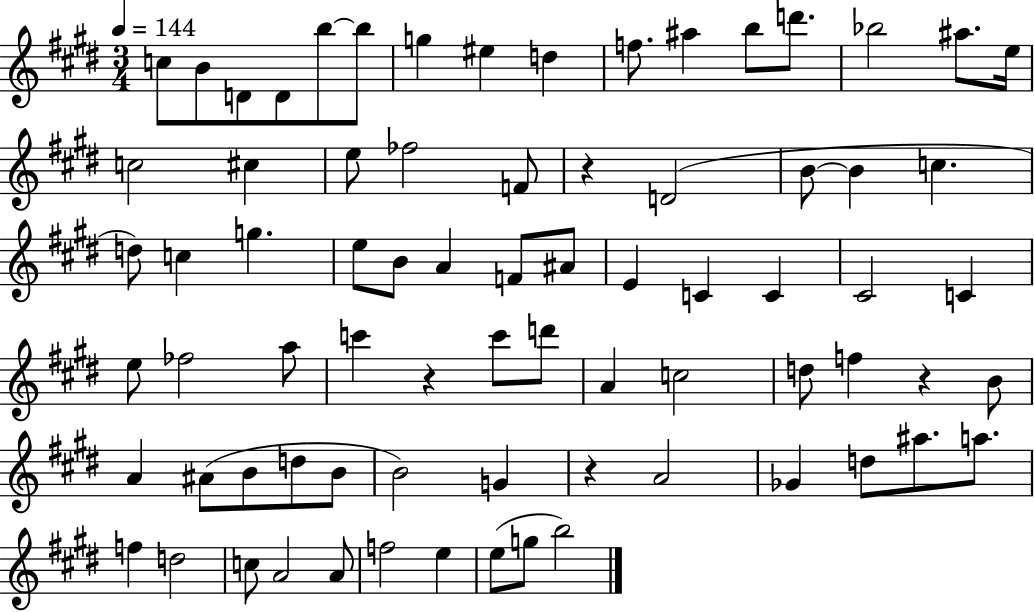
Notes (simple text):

C5/e B4/e D4/e D4/e B5/e B5/e G5/q E#5/q D5/q F5/e. A#5/q B5/e D6/e. Bb5/h A#5/e. E5/s C5/h C#5/q E5/e Fb5/h F4/e R/q D4/h B4/e B4/q C5/q. D5/e C5/q G5/q. E5/e B4/e A4/q F4/e A#4/e E4/q C4/q C4/q C#4/h C4/q E5/e Fb5/h A5/e C6/q R/q C6/e D6/e A4/q C5/h D5/e F5/q R/q B4/e A4/q A#4/e B4/e D5/e B4/e B4/h G4/q R/q A4/h Gb4/q D5/e A#5/e. A5/e. F5/q D5/h C5/e A4/h A4/e F5/h E5/q E5/e G5/e B5/h